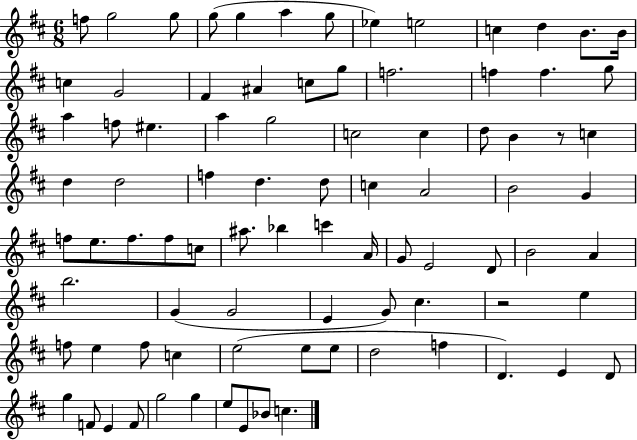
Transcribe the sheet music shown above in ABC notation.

X:1
T:
M:6/8
L:1/8
K:D
=f g4 g | (g g2 a2 g | _e2) =e4 | =c2 d2 B3/2 B/2 |
=c2 G4 | F2 ^A2 =c g | =f6 | =f2 =f3 g |
a2 =f ^e3 | a2 g4 | =c4 =c2 | d B2 z =c2 |
d2 d4 | =f2 d3 d | =c2 A4 | B4 G2 |
=f e3/2 =f3/2 =f =c | ^a3/2 _b2 =c'2 =A/2 | G E4 D | B4 A2 |
b6 | (G2 G4 | E2 G) c3 | z4 e2 |
=f e2 =f =c2 | (e4 e e | d4 =f2 | D3) E2 D |
g2 =F E2 =F | g4 g2 | e E _B =c3 |]